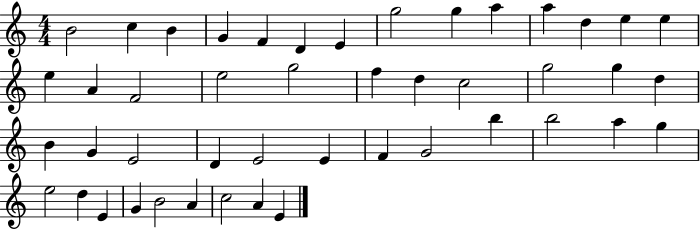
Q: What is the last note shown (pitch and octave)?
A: E4